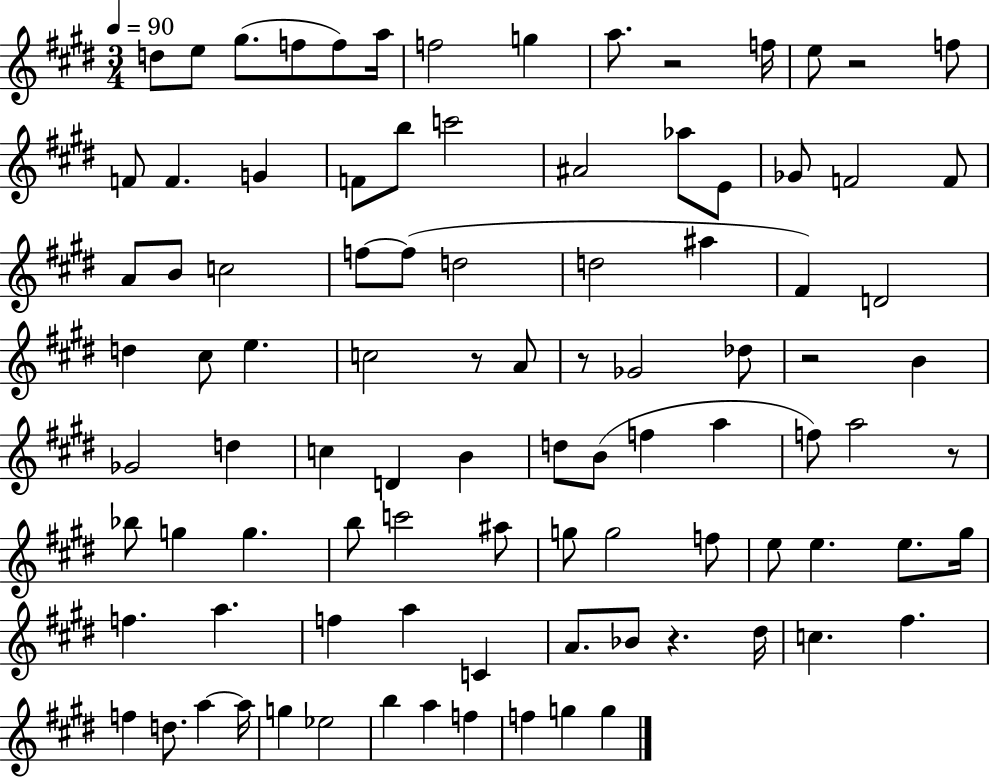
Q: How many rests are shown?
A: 7